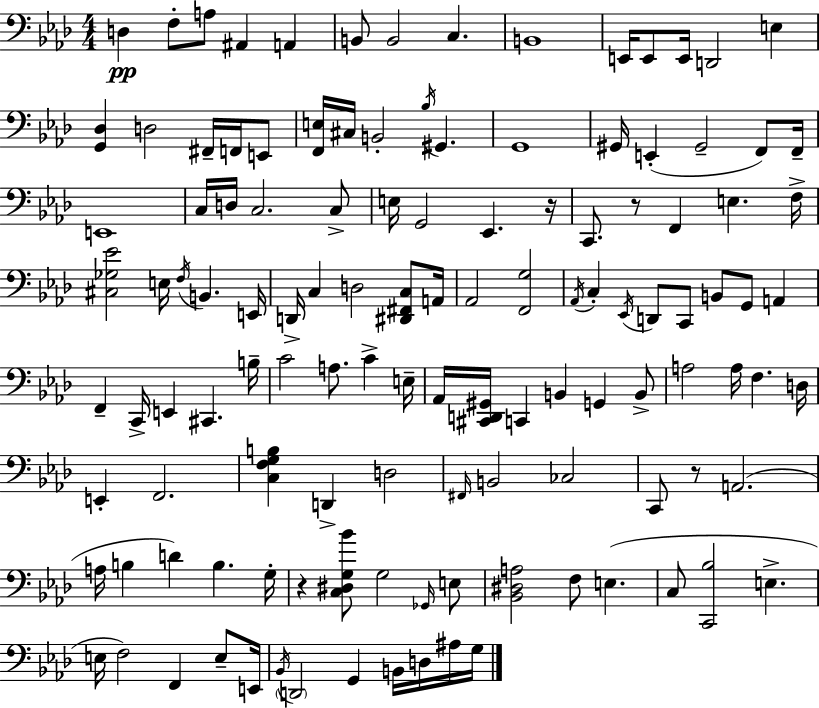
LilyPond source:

{
  \clef bass
  \numericTimeSignature
  \time 4/4
  \key f \minor
  d4\pp f8-. a8 ais,4 a,4 | b,8 b,2 c4. | b,1 | e,16 e,8 e,16 d,2 e4 | \break <g, des>4 d2 fis,16-- f,16 e,8 | <f, e>16 cis16 b,2-. \acciaccatura { bes16 } gis,4. | g,1 | gis,16 e,4-.( gis,2-- f,8) f,16-- | \break e,1 | c16 d16 c2. c8-> | e16 g,2 ees,4. r16 | c,8. r8 f,4 e4. f16-> | \break <cis ges ees'>2 e16 \acciaccatura { f16 } b,4. e,16 | d,16-> c4 d2 <dis, fis, c>8 a,16 | aes,2 <f, g>2 | \acciaccatura { aes,16 } c4-. \acciaccatura { ees,16 } d,8 c,8 b,8 g,8 a,4 | \break f,4-- c,16-> e,4 cis,4. b16-- | c'2 a8. c'4-> e16-- | aes,16 <cis, d, gis,>16 c,4 b,4 g,4 b,8-> | a2 a16 f4. d16 | \break e,4-. f,2. | <c f g b>4 d,4-> d2 | \grace { fis,16 } b,2 ces2 | c,8 r8 a,2.( | \break a16 b4 d'4) b4. g16-. | r4 <c dis g bes'>8 g2 \grace { ges,16 } e8 | <bes, dis a>2 f8 e4.( | c8 <c, bes>2 e4.-> | \break e16 f2) f,4 e8-- e,16 | \acciaccatura { bes,16 } \parenthesize d,2 g,4 b,16 d16 ais16 g16 | \bar "|."
}